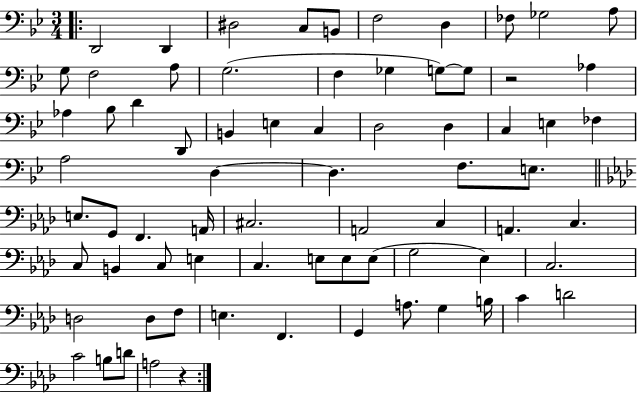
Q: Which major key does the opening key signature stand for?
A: Bb major